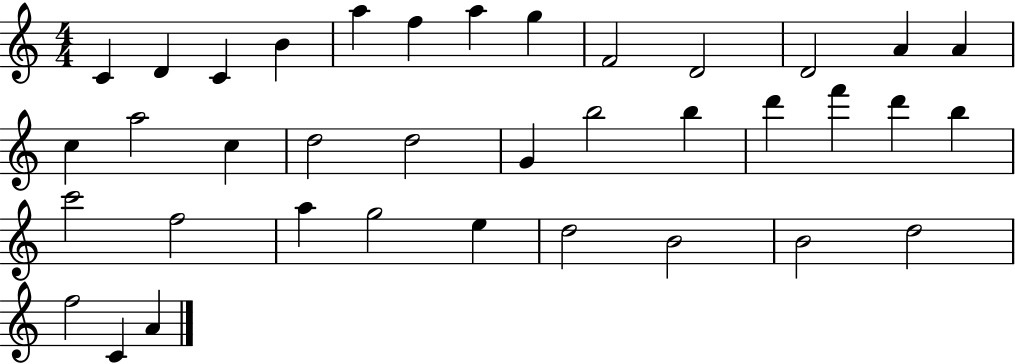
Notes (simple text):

C4/q D4/q C4/q B4/q A5/q F5/q A5/q G5/q F4/h D4/h D4/h A4/q A4/q C5/q A5/h C5/q D5/h D5/h G4/q B5/h B5/q D6/q F6/q D6/q B5/q C6/h F5/h A5/q G5/h E5/q D5/h B4/h B4/h D5/h F5/h C4/q A4/q